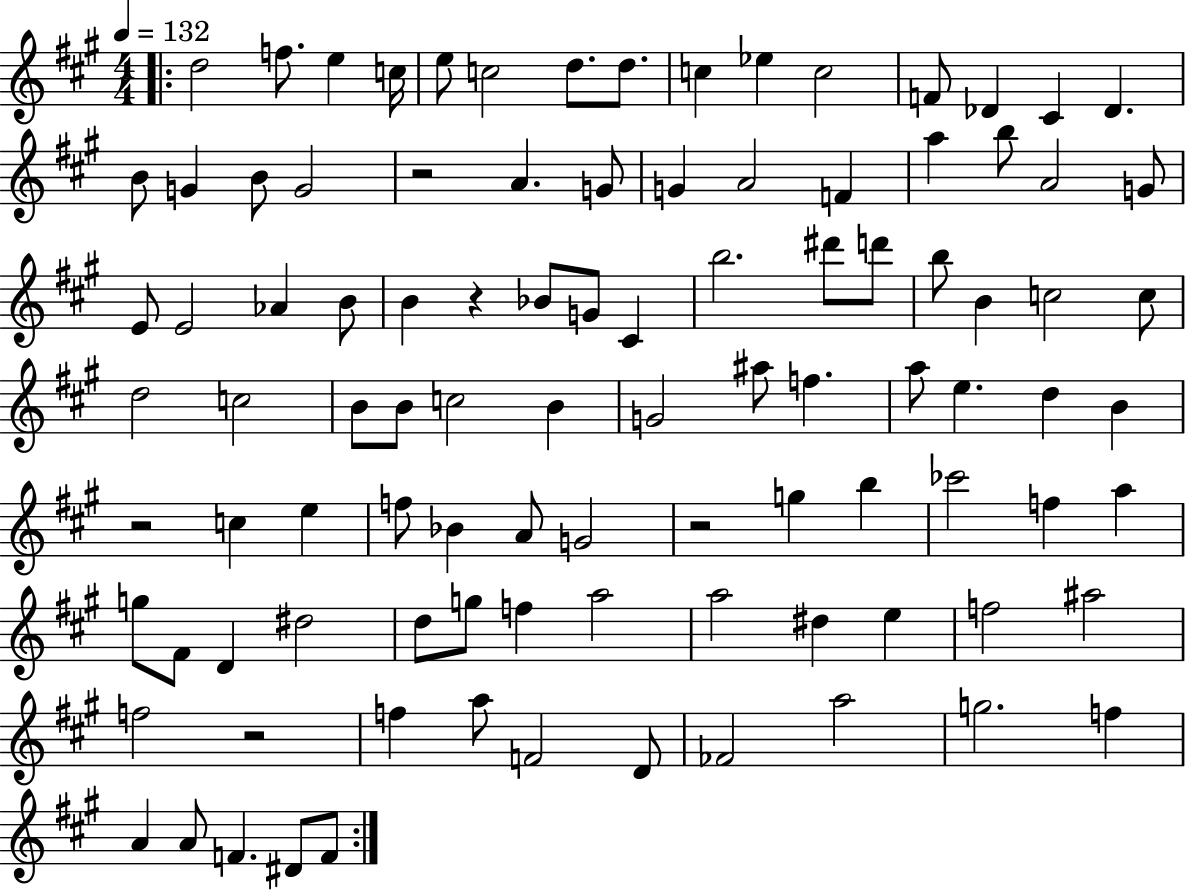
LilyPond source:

{
  \clef treble
  \numericTimeSignature
  \time 4/4
  \key a \major
  \tempo 4 = 132
  \repeat volta 2 { \bar ".|:" d''2 f''8. e''4 c''16 | e''8 c''2 d''8. d''8. | c''4 ees''4 c''2 | f'8 des'4 cis'4 des'4. | \break b'8 g'4 b'8 g'2 | r2 a'4. g'8 | g'4 a'2 f'4 | a''4 b''8 a'2 g'8 | \break e'8 e'2 aes'4 b'8 | b'4 r4 bes'8 g'8 cis'4 | b''2. dis'''8 d'''8 | b''8 b'4 c''2 c''8 | \break d''2 c''2 | b'8 b'8 c''2 b'4 | g'2 ais''8 f''4. | a''8 e''4. d''4 b'4 | \break r2 c''4 e''4 | f''8 bes'4 a'8 g'2 | r2 g''4 b''4 | ces'''2 f''4 a''4 | \break g''8 fis'8 d'4 dis''2 | d''8 g''8 f''4 a''2 | a''2 dis''4 e''4 | f''2 ais''2 | \break f''2 r2 | f''4 a''8 f'2 d'8 | fes'2 a''2 | g''2. f''4 | \break a'4 a'8 f'4. dis'8 f'8 | }
}